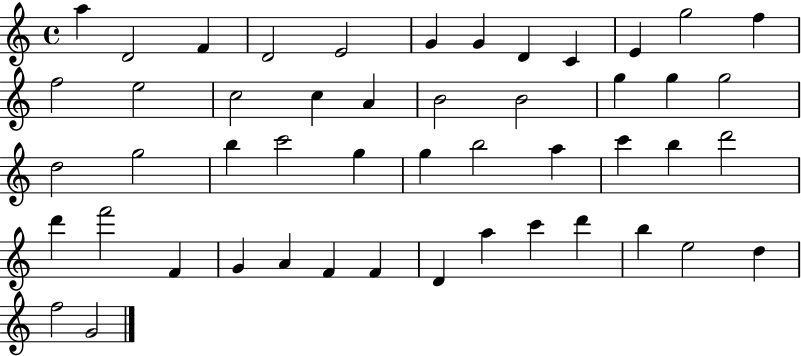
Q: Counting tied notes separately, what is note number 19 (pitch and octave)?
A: B4